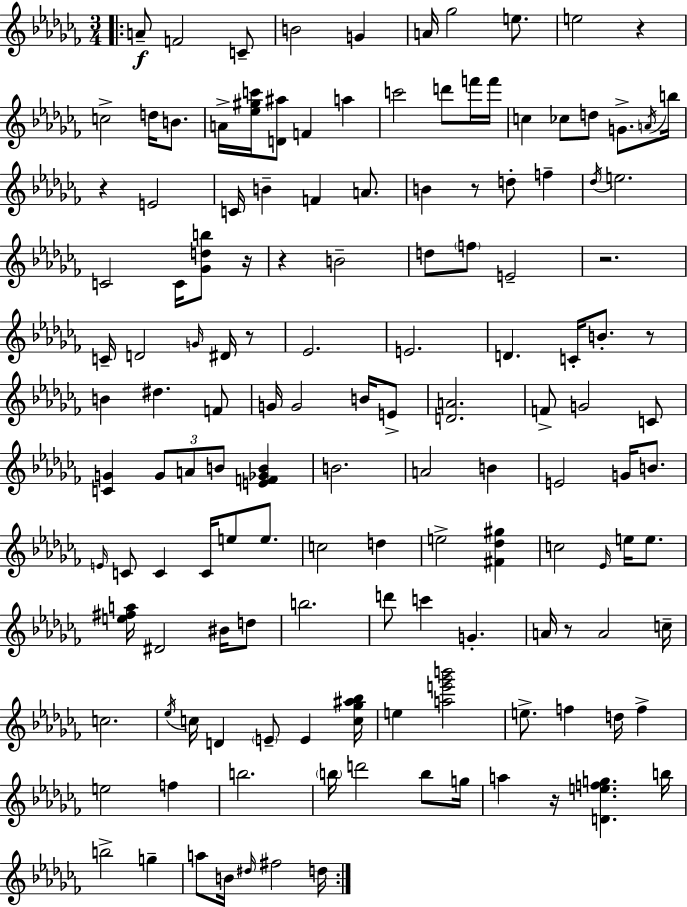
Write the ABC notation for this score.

X:1
T:
M:3/4
L:1/8
K:Abm
|: !f!!tenuto!=A =F4 !tenuto!=C | =B4 =G2 | =A/2 g4 =e3/2 | =e4 z2 |
!accent!=c4 =d/2 =B3/2 | !accent!=A/2 [e^g=c']/2 [=D^a] =F2 =a2 | =c'4 =d' =f'/2 =f'/2 | =c2 _c =d !accent!=G3/2 {/=A/2} =b/2 |
z2 =E4 | =C/2 !tenuto!=B2 =F2 =A3/2 | =B2 z .=d !tenuto!=f2 | {/d/2} =e6 |
=C4 =C/2 [G=d=b] z/2 | z2 !tenuto!=B4 | =d =f !tenuto!=E4 | z6 |
!tenuto!=C/2 =D4 {=G/2} ^D/2 z | E6 | =E6 | =D3 .=C/2 .=B3/2 z |
=B2 ^d3 =F | =G/2 =G4 =B/2 !accent!=E | [=D=A]6 | !accent!=F =G4 =C |
[=C=G]2 (3=G =A =B [=E=F_G=B]2 | =B6 | =A4 =B2 | =E4 =G/2 =B3/2 |
{=E/2} =C =C2 =C/2 =e =e3/2 | =c4 =d2 | !accent!=e4 [^Fd^g]2 | =c4 {E/2} =e/2 =e3/2 |
[=e^f=a]/2 ^D4 ^B/2 =d | =b6 | =d' =c'2 .=G3 | =A/2 z =A4 !tenuto!=c/2 |
=c6 | {/e/2} =c/2 =D2 !tenuto!=E =E2 [=cg^ab]/2 | =e2 [=a=e'g'=b']4 | !accent!=e3/2 =f2 =d/2 !accent!=f2 |
=e4 =f2 | =b6 | =b/2 =d'4 =b =g/2 | =a2 z/2 [=D=e=f=g]3 =b/2 |
!accent!=b4 !tenuto!=g2 | =a =B/2 {^d/2} ^f4 =d/2 :|